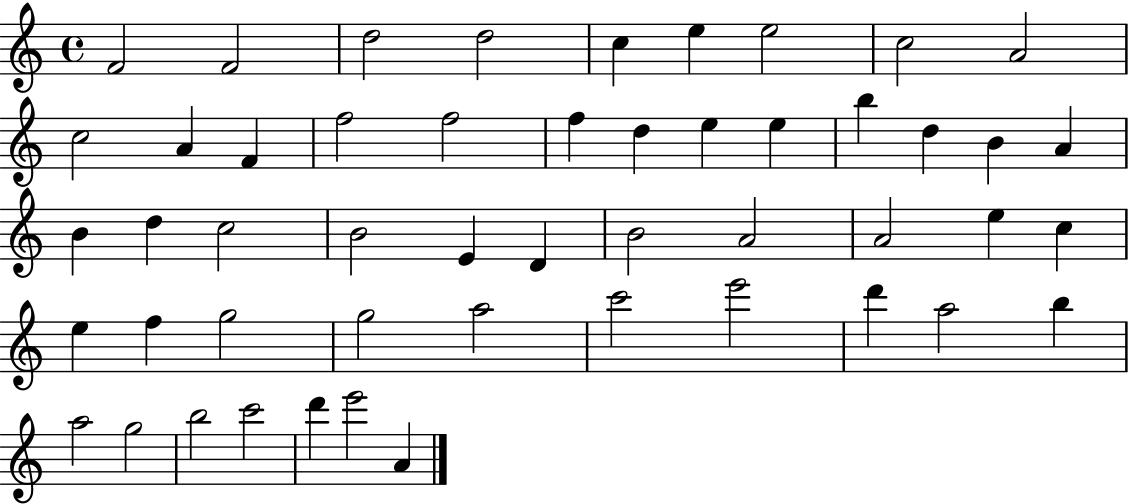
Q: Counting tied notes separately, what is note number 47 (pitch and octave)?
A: C6